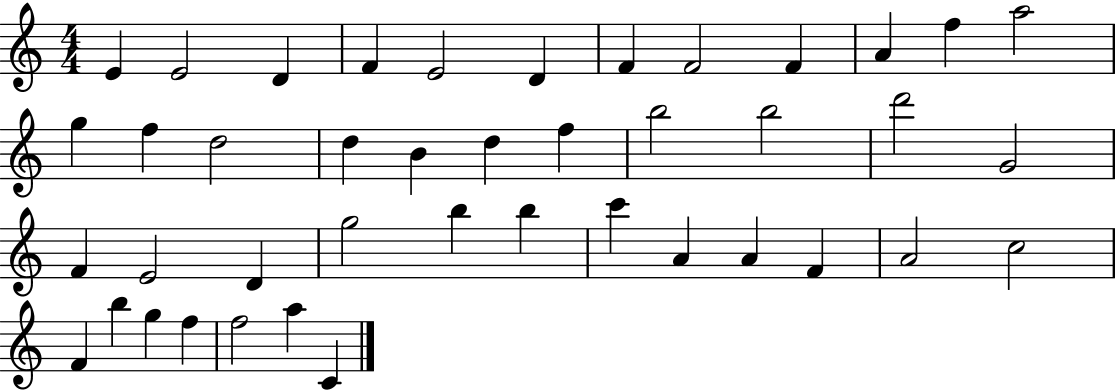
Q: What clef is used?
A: treble